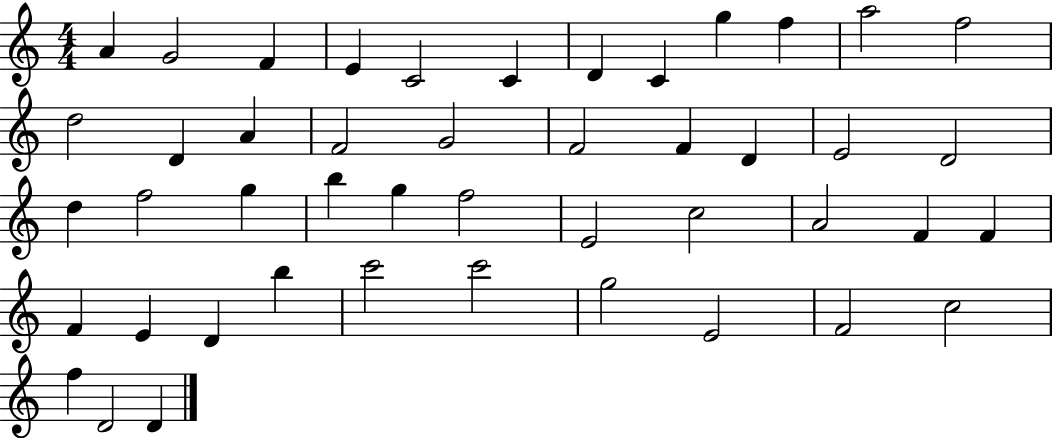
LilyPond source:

{
  \clef treble
  \numericTimeSignature
  \time 4/4
  \key c \major
  a'4 g'2 f'4 | e'4 c'2 c'4 | d'4 c'4 g''4 f''4 | a''2 f''2 | \break d''2 d'4 a'4 | f'2 g'2 | f'2 f'4 d'4 | e'2 d'2 | \break d''4 f''2 g''4 | b''4 g''4 f''2 | e'2 c''2 | a'2 f'4 f'4 | \break f'4 e'4 d'4 b''4 | c'''2 c'''2 | g''2 e'2 | f'2 c''2 | \break f''4 d'2 d'4 | \bar "|."
}